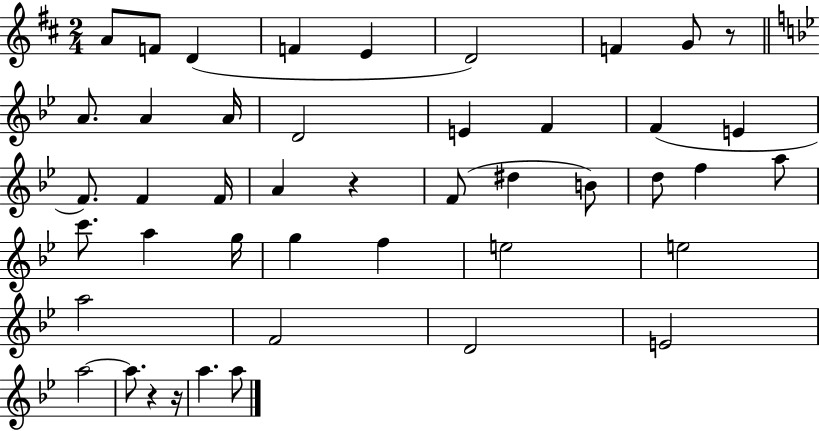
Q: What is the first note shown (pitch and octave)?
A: A4